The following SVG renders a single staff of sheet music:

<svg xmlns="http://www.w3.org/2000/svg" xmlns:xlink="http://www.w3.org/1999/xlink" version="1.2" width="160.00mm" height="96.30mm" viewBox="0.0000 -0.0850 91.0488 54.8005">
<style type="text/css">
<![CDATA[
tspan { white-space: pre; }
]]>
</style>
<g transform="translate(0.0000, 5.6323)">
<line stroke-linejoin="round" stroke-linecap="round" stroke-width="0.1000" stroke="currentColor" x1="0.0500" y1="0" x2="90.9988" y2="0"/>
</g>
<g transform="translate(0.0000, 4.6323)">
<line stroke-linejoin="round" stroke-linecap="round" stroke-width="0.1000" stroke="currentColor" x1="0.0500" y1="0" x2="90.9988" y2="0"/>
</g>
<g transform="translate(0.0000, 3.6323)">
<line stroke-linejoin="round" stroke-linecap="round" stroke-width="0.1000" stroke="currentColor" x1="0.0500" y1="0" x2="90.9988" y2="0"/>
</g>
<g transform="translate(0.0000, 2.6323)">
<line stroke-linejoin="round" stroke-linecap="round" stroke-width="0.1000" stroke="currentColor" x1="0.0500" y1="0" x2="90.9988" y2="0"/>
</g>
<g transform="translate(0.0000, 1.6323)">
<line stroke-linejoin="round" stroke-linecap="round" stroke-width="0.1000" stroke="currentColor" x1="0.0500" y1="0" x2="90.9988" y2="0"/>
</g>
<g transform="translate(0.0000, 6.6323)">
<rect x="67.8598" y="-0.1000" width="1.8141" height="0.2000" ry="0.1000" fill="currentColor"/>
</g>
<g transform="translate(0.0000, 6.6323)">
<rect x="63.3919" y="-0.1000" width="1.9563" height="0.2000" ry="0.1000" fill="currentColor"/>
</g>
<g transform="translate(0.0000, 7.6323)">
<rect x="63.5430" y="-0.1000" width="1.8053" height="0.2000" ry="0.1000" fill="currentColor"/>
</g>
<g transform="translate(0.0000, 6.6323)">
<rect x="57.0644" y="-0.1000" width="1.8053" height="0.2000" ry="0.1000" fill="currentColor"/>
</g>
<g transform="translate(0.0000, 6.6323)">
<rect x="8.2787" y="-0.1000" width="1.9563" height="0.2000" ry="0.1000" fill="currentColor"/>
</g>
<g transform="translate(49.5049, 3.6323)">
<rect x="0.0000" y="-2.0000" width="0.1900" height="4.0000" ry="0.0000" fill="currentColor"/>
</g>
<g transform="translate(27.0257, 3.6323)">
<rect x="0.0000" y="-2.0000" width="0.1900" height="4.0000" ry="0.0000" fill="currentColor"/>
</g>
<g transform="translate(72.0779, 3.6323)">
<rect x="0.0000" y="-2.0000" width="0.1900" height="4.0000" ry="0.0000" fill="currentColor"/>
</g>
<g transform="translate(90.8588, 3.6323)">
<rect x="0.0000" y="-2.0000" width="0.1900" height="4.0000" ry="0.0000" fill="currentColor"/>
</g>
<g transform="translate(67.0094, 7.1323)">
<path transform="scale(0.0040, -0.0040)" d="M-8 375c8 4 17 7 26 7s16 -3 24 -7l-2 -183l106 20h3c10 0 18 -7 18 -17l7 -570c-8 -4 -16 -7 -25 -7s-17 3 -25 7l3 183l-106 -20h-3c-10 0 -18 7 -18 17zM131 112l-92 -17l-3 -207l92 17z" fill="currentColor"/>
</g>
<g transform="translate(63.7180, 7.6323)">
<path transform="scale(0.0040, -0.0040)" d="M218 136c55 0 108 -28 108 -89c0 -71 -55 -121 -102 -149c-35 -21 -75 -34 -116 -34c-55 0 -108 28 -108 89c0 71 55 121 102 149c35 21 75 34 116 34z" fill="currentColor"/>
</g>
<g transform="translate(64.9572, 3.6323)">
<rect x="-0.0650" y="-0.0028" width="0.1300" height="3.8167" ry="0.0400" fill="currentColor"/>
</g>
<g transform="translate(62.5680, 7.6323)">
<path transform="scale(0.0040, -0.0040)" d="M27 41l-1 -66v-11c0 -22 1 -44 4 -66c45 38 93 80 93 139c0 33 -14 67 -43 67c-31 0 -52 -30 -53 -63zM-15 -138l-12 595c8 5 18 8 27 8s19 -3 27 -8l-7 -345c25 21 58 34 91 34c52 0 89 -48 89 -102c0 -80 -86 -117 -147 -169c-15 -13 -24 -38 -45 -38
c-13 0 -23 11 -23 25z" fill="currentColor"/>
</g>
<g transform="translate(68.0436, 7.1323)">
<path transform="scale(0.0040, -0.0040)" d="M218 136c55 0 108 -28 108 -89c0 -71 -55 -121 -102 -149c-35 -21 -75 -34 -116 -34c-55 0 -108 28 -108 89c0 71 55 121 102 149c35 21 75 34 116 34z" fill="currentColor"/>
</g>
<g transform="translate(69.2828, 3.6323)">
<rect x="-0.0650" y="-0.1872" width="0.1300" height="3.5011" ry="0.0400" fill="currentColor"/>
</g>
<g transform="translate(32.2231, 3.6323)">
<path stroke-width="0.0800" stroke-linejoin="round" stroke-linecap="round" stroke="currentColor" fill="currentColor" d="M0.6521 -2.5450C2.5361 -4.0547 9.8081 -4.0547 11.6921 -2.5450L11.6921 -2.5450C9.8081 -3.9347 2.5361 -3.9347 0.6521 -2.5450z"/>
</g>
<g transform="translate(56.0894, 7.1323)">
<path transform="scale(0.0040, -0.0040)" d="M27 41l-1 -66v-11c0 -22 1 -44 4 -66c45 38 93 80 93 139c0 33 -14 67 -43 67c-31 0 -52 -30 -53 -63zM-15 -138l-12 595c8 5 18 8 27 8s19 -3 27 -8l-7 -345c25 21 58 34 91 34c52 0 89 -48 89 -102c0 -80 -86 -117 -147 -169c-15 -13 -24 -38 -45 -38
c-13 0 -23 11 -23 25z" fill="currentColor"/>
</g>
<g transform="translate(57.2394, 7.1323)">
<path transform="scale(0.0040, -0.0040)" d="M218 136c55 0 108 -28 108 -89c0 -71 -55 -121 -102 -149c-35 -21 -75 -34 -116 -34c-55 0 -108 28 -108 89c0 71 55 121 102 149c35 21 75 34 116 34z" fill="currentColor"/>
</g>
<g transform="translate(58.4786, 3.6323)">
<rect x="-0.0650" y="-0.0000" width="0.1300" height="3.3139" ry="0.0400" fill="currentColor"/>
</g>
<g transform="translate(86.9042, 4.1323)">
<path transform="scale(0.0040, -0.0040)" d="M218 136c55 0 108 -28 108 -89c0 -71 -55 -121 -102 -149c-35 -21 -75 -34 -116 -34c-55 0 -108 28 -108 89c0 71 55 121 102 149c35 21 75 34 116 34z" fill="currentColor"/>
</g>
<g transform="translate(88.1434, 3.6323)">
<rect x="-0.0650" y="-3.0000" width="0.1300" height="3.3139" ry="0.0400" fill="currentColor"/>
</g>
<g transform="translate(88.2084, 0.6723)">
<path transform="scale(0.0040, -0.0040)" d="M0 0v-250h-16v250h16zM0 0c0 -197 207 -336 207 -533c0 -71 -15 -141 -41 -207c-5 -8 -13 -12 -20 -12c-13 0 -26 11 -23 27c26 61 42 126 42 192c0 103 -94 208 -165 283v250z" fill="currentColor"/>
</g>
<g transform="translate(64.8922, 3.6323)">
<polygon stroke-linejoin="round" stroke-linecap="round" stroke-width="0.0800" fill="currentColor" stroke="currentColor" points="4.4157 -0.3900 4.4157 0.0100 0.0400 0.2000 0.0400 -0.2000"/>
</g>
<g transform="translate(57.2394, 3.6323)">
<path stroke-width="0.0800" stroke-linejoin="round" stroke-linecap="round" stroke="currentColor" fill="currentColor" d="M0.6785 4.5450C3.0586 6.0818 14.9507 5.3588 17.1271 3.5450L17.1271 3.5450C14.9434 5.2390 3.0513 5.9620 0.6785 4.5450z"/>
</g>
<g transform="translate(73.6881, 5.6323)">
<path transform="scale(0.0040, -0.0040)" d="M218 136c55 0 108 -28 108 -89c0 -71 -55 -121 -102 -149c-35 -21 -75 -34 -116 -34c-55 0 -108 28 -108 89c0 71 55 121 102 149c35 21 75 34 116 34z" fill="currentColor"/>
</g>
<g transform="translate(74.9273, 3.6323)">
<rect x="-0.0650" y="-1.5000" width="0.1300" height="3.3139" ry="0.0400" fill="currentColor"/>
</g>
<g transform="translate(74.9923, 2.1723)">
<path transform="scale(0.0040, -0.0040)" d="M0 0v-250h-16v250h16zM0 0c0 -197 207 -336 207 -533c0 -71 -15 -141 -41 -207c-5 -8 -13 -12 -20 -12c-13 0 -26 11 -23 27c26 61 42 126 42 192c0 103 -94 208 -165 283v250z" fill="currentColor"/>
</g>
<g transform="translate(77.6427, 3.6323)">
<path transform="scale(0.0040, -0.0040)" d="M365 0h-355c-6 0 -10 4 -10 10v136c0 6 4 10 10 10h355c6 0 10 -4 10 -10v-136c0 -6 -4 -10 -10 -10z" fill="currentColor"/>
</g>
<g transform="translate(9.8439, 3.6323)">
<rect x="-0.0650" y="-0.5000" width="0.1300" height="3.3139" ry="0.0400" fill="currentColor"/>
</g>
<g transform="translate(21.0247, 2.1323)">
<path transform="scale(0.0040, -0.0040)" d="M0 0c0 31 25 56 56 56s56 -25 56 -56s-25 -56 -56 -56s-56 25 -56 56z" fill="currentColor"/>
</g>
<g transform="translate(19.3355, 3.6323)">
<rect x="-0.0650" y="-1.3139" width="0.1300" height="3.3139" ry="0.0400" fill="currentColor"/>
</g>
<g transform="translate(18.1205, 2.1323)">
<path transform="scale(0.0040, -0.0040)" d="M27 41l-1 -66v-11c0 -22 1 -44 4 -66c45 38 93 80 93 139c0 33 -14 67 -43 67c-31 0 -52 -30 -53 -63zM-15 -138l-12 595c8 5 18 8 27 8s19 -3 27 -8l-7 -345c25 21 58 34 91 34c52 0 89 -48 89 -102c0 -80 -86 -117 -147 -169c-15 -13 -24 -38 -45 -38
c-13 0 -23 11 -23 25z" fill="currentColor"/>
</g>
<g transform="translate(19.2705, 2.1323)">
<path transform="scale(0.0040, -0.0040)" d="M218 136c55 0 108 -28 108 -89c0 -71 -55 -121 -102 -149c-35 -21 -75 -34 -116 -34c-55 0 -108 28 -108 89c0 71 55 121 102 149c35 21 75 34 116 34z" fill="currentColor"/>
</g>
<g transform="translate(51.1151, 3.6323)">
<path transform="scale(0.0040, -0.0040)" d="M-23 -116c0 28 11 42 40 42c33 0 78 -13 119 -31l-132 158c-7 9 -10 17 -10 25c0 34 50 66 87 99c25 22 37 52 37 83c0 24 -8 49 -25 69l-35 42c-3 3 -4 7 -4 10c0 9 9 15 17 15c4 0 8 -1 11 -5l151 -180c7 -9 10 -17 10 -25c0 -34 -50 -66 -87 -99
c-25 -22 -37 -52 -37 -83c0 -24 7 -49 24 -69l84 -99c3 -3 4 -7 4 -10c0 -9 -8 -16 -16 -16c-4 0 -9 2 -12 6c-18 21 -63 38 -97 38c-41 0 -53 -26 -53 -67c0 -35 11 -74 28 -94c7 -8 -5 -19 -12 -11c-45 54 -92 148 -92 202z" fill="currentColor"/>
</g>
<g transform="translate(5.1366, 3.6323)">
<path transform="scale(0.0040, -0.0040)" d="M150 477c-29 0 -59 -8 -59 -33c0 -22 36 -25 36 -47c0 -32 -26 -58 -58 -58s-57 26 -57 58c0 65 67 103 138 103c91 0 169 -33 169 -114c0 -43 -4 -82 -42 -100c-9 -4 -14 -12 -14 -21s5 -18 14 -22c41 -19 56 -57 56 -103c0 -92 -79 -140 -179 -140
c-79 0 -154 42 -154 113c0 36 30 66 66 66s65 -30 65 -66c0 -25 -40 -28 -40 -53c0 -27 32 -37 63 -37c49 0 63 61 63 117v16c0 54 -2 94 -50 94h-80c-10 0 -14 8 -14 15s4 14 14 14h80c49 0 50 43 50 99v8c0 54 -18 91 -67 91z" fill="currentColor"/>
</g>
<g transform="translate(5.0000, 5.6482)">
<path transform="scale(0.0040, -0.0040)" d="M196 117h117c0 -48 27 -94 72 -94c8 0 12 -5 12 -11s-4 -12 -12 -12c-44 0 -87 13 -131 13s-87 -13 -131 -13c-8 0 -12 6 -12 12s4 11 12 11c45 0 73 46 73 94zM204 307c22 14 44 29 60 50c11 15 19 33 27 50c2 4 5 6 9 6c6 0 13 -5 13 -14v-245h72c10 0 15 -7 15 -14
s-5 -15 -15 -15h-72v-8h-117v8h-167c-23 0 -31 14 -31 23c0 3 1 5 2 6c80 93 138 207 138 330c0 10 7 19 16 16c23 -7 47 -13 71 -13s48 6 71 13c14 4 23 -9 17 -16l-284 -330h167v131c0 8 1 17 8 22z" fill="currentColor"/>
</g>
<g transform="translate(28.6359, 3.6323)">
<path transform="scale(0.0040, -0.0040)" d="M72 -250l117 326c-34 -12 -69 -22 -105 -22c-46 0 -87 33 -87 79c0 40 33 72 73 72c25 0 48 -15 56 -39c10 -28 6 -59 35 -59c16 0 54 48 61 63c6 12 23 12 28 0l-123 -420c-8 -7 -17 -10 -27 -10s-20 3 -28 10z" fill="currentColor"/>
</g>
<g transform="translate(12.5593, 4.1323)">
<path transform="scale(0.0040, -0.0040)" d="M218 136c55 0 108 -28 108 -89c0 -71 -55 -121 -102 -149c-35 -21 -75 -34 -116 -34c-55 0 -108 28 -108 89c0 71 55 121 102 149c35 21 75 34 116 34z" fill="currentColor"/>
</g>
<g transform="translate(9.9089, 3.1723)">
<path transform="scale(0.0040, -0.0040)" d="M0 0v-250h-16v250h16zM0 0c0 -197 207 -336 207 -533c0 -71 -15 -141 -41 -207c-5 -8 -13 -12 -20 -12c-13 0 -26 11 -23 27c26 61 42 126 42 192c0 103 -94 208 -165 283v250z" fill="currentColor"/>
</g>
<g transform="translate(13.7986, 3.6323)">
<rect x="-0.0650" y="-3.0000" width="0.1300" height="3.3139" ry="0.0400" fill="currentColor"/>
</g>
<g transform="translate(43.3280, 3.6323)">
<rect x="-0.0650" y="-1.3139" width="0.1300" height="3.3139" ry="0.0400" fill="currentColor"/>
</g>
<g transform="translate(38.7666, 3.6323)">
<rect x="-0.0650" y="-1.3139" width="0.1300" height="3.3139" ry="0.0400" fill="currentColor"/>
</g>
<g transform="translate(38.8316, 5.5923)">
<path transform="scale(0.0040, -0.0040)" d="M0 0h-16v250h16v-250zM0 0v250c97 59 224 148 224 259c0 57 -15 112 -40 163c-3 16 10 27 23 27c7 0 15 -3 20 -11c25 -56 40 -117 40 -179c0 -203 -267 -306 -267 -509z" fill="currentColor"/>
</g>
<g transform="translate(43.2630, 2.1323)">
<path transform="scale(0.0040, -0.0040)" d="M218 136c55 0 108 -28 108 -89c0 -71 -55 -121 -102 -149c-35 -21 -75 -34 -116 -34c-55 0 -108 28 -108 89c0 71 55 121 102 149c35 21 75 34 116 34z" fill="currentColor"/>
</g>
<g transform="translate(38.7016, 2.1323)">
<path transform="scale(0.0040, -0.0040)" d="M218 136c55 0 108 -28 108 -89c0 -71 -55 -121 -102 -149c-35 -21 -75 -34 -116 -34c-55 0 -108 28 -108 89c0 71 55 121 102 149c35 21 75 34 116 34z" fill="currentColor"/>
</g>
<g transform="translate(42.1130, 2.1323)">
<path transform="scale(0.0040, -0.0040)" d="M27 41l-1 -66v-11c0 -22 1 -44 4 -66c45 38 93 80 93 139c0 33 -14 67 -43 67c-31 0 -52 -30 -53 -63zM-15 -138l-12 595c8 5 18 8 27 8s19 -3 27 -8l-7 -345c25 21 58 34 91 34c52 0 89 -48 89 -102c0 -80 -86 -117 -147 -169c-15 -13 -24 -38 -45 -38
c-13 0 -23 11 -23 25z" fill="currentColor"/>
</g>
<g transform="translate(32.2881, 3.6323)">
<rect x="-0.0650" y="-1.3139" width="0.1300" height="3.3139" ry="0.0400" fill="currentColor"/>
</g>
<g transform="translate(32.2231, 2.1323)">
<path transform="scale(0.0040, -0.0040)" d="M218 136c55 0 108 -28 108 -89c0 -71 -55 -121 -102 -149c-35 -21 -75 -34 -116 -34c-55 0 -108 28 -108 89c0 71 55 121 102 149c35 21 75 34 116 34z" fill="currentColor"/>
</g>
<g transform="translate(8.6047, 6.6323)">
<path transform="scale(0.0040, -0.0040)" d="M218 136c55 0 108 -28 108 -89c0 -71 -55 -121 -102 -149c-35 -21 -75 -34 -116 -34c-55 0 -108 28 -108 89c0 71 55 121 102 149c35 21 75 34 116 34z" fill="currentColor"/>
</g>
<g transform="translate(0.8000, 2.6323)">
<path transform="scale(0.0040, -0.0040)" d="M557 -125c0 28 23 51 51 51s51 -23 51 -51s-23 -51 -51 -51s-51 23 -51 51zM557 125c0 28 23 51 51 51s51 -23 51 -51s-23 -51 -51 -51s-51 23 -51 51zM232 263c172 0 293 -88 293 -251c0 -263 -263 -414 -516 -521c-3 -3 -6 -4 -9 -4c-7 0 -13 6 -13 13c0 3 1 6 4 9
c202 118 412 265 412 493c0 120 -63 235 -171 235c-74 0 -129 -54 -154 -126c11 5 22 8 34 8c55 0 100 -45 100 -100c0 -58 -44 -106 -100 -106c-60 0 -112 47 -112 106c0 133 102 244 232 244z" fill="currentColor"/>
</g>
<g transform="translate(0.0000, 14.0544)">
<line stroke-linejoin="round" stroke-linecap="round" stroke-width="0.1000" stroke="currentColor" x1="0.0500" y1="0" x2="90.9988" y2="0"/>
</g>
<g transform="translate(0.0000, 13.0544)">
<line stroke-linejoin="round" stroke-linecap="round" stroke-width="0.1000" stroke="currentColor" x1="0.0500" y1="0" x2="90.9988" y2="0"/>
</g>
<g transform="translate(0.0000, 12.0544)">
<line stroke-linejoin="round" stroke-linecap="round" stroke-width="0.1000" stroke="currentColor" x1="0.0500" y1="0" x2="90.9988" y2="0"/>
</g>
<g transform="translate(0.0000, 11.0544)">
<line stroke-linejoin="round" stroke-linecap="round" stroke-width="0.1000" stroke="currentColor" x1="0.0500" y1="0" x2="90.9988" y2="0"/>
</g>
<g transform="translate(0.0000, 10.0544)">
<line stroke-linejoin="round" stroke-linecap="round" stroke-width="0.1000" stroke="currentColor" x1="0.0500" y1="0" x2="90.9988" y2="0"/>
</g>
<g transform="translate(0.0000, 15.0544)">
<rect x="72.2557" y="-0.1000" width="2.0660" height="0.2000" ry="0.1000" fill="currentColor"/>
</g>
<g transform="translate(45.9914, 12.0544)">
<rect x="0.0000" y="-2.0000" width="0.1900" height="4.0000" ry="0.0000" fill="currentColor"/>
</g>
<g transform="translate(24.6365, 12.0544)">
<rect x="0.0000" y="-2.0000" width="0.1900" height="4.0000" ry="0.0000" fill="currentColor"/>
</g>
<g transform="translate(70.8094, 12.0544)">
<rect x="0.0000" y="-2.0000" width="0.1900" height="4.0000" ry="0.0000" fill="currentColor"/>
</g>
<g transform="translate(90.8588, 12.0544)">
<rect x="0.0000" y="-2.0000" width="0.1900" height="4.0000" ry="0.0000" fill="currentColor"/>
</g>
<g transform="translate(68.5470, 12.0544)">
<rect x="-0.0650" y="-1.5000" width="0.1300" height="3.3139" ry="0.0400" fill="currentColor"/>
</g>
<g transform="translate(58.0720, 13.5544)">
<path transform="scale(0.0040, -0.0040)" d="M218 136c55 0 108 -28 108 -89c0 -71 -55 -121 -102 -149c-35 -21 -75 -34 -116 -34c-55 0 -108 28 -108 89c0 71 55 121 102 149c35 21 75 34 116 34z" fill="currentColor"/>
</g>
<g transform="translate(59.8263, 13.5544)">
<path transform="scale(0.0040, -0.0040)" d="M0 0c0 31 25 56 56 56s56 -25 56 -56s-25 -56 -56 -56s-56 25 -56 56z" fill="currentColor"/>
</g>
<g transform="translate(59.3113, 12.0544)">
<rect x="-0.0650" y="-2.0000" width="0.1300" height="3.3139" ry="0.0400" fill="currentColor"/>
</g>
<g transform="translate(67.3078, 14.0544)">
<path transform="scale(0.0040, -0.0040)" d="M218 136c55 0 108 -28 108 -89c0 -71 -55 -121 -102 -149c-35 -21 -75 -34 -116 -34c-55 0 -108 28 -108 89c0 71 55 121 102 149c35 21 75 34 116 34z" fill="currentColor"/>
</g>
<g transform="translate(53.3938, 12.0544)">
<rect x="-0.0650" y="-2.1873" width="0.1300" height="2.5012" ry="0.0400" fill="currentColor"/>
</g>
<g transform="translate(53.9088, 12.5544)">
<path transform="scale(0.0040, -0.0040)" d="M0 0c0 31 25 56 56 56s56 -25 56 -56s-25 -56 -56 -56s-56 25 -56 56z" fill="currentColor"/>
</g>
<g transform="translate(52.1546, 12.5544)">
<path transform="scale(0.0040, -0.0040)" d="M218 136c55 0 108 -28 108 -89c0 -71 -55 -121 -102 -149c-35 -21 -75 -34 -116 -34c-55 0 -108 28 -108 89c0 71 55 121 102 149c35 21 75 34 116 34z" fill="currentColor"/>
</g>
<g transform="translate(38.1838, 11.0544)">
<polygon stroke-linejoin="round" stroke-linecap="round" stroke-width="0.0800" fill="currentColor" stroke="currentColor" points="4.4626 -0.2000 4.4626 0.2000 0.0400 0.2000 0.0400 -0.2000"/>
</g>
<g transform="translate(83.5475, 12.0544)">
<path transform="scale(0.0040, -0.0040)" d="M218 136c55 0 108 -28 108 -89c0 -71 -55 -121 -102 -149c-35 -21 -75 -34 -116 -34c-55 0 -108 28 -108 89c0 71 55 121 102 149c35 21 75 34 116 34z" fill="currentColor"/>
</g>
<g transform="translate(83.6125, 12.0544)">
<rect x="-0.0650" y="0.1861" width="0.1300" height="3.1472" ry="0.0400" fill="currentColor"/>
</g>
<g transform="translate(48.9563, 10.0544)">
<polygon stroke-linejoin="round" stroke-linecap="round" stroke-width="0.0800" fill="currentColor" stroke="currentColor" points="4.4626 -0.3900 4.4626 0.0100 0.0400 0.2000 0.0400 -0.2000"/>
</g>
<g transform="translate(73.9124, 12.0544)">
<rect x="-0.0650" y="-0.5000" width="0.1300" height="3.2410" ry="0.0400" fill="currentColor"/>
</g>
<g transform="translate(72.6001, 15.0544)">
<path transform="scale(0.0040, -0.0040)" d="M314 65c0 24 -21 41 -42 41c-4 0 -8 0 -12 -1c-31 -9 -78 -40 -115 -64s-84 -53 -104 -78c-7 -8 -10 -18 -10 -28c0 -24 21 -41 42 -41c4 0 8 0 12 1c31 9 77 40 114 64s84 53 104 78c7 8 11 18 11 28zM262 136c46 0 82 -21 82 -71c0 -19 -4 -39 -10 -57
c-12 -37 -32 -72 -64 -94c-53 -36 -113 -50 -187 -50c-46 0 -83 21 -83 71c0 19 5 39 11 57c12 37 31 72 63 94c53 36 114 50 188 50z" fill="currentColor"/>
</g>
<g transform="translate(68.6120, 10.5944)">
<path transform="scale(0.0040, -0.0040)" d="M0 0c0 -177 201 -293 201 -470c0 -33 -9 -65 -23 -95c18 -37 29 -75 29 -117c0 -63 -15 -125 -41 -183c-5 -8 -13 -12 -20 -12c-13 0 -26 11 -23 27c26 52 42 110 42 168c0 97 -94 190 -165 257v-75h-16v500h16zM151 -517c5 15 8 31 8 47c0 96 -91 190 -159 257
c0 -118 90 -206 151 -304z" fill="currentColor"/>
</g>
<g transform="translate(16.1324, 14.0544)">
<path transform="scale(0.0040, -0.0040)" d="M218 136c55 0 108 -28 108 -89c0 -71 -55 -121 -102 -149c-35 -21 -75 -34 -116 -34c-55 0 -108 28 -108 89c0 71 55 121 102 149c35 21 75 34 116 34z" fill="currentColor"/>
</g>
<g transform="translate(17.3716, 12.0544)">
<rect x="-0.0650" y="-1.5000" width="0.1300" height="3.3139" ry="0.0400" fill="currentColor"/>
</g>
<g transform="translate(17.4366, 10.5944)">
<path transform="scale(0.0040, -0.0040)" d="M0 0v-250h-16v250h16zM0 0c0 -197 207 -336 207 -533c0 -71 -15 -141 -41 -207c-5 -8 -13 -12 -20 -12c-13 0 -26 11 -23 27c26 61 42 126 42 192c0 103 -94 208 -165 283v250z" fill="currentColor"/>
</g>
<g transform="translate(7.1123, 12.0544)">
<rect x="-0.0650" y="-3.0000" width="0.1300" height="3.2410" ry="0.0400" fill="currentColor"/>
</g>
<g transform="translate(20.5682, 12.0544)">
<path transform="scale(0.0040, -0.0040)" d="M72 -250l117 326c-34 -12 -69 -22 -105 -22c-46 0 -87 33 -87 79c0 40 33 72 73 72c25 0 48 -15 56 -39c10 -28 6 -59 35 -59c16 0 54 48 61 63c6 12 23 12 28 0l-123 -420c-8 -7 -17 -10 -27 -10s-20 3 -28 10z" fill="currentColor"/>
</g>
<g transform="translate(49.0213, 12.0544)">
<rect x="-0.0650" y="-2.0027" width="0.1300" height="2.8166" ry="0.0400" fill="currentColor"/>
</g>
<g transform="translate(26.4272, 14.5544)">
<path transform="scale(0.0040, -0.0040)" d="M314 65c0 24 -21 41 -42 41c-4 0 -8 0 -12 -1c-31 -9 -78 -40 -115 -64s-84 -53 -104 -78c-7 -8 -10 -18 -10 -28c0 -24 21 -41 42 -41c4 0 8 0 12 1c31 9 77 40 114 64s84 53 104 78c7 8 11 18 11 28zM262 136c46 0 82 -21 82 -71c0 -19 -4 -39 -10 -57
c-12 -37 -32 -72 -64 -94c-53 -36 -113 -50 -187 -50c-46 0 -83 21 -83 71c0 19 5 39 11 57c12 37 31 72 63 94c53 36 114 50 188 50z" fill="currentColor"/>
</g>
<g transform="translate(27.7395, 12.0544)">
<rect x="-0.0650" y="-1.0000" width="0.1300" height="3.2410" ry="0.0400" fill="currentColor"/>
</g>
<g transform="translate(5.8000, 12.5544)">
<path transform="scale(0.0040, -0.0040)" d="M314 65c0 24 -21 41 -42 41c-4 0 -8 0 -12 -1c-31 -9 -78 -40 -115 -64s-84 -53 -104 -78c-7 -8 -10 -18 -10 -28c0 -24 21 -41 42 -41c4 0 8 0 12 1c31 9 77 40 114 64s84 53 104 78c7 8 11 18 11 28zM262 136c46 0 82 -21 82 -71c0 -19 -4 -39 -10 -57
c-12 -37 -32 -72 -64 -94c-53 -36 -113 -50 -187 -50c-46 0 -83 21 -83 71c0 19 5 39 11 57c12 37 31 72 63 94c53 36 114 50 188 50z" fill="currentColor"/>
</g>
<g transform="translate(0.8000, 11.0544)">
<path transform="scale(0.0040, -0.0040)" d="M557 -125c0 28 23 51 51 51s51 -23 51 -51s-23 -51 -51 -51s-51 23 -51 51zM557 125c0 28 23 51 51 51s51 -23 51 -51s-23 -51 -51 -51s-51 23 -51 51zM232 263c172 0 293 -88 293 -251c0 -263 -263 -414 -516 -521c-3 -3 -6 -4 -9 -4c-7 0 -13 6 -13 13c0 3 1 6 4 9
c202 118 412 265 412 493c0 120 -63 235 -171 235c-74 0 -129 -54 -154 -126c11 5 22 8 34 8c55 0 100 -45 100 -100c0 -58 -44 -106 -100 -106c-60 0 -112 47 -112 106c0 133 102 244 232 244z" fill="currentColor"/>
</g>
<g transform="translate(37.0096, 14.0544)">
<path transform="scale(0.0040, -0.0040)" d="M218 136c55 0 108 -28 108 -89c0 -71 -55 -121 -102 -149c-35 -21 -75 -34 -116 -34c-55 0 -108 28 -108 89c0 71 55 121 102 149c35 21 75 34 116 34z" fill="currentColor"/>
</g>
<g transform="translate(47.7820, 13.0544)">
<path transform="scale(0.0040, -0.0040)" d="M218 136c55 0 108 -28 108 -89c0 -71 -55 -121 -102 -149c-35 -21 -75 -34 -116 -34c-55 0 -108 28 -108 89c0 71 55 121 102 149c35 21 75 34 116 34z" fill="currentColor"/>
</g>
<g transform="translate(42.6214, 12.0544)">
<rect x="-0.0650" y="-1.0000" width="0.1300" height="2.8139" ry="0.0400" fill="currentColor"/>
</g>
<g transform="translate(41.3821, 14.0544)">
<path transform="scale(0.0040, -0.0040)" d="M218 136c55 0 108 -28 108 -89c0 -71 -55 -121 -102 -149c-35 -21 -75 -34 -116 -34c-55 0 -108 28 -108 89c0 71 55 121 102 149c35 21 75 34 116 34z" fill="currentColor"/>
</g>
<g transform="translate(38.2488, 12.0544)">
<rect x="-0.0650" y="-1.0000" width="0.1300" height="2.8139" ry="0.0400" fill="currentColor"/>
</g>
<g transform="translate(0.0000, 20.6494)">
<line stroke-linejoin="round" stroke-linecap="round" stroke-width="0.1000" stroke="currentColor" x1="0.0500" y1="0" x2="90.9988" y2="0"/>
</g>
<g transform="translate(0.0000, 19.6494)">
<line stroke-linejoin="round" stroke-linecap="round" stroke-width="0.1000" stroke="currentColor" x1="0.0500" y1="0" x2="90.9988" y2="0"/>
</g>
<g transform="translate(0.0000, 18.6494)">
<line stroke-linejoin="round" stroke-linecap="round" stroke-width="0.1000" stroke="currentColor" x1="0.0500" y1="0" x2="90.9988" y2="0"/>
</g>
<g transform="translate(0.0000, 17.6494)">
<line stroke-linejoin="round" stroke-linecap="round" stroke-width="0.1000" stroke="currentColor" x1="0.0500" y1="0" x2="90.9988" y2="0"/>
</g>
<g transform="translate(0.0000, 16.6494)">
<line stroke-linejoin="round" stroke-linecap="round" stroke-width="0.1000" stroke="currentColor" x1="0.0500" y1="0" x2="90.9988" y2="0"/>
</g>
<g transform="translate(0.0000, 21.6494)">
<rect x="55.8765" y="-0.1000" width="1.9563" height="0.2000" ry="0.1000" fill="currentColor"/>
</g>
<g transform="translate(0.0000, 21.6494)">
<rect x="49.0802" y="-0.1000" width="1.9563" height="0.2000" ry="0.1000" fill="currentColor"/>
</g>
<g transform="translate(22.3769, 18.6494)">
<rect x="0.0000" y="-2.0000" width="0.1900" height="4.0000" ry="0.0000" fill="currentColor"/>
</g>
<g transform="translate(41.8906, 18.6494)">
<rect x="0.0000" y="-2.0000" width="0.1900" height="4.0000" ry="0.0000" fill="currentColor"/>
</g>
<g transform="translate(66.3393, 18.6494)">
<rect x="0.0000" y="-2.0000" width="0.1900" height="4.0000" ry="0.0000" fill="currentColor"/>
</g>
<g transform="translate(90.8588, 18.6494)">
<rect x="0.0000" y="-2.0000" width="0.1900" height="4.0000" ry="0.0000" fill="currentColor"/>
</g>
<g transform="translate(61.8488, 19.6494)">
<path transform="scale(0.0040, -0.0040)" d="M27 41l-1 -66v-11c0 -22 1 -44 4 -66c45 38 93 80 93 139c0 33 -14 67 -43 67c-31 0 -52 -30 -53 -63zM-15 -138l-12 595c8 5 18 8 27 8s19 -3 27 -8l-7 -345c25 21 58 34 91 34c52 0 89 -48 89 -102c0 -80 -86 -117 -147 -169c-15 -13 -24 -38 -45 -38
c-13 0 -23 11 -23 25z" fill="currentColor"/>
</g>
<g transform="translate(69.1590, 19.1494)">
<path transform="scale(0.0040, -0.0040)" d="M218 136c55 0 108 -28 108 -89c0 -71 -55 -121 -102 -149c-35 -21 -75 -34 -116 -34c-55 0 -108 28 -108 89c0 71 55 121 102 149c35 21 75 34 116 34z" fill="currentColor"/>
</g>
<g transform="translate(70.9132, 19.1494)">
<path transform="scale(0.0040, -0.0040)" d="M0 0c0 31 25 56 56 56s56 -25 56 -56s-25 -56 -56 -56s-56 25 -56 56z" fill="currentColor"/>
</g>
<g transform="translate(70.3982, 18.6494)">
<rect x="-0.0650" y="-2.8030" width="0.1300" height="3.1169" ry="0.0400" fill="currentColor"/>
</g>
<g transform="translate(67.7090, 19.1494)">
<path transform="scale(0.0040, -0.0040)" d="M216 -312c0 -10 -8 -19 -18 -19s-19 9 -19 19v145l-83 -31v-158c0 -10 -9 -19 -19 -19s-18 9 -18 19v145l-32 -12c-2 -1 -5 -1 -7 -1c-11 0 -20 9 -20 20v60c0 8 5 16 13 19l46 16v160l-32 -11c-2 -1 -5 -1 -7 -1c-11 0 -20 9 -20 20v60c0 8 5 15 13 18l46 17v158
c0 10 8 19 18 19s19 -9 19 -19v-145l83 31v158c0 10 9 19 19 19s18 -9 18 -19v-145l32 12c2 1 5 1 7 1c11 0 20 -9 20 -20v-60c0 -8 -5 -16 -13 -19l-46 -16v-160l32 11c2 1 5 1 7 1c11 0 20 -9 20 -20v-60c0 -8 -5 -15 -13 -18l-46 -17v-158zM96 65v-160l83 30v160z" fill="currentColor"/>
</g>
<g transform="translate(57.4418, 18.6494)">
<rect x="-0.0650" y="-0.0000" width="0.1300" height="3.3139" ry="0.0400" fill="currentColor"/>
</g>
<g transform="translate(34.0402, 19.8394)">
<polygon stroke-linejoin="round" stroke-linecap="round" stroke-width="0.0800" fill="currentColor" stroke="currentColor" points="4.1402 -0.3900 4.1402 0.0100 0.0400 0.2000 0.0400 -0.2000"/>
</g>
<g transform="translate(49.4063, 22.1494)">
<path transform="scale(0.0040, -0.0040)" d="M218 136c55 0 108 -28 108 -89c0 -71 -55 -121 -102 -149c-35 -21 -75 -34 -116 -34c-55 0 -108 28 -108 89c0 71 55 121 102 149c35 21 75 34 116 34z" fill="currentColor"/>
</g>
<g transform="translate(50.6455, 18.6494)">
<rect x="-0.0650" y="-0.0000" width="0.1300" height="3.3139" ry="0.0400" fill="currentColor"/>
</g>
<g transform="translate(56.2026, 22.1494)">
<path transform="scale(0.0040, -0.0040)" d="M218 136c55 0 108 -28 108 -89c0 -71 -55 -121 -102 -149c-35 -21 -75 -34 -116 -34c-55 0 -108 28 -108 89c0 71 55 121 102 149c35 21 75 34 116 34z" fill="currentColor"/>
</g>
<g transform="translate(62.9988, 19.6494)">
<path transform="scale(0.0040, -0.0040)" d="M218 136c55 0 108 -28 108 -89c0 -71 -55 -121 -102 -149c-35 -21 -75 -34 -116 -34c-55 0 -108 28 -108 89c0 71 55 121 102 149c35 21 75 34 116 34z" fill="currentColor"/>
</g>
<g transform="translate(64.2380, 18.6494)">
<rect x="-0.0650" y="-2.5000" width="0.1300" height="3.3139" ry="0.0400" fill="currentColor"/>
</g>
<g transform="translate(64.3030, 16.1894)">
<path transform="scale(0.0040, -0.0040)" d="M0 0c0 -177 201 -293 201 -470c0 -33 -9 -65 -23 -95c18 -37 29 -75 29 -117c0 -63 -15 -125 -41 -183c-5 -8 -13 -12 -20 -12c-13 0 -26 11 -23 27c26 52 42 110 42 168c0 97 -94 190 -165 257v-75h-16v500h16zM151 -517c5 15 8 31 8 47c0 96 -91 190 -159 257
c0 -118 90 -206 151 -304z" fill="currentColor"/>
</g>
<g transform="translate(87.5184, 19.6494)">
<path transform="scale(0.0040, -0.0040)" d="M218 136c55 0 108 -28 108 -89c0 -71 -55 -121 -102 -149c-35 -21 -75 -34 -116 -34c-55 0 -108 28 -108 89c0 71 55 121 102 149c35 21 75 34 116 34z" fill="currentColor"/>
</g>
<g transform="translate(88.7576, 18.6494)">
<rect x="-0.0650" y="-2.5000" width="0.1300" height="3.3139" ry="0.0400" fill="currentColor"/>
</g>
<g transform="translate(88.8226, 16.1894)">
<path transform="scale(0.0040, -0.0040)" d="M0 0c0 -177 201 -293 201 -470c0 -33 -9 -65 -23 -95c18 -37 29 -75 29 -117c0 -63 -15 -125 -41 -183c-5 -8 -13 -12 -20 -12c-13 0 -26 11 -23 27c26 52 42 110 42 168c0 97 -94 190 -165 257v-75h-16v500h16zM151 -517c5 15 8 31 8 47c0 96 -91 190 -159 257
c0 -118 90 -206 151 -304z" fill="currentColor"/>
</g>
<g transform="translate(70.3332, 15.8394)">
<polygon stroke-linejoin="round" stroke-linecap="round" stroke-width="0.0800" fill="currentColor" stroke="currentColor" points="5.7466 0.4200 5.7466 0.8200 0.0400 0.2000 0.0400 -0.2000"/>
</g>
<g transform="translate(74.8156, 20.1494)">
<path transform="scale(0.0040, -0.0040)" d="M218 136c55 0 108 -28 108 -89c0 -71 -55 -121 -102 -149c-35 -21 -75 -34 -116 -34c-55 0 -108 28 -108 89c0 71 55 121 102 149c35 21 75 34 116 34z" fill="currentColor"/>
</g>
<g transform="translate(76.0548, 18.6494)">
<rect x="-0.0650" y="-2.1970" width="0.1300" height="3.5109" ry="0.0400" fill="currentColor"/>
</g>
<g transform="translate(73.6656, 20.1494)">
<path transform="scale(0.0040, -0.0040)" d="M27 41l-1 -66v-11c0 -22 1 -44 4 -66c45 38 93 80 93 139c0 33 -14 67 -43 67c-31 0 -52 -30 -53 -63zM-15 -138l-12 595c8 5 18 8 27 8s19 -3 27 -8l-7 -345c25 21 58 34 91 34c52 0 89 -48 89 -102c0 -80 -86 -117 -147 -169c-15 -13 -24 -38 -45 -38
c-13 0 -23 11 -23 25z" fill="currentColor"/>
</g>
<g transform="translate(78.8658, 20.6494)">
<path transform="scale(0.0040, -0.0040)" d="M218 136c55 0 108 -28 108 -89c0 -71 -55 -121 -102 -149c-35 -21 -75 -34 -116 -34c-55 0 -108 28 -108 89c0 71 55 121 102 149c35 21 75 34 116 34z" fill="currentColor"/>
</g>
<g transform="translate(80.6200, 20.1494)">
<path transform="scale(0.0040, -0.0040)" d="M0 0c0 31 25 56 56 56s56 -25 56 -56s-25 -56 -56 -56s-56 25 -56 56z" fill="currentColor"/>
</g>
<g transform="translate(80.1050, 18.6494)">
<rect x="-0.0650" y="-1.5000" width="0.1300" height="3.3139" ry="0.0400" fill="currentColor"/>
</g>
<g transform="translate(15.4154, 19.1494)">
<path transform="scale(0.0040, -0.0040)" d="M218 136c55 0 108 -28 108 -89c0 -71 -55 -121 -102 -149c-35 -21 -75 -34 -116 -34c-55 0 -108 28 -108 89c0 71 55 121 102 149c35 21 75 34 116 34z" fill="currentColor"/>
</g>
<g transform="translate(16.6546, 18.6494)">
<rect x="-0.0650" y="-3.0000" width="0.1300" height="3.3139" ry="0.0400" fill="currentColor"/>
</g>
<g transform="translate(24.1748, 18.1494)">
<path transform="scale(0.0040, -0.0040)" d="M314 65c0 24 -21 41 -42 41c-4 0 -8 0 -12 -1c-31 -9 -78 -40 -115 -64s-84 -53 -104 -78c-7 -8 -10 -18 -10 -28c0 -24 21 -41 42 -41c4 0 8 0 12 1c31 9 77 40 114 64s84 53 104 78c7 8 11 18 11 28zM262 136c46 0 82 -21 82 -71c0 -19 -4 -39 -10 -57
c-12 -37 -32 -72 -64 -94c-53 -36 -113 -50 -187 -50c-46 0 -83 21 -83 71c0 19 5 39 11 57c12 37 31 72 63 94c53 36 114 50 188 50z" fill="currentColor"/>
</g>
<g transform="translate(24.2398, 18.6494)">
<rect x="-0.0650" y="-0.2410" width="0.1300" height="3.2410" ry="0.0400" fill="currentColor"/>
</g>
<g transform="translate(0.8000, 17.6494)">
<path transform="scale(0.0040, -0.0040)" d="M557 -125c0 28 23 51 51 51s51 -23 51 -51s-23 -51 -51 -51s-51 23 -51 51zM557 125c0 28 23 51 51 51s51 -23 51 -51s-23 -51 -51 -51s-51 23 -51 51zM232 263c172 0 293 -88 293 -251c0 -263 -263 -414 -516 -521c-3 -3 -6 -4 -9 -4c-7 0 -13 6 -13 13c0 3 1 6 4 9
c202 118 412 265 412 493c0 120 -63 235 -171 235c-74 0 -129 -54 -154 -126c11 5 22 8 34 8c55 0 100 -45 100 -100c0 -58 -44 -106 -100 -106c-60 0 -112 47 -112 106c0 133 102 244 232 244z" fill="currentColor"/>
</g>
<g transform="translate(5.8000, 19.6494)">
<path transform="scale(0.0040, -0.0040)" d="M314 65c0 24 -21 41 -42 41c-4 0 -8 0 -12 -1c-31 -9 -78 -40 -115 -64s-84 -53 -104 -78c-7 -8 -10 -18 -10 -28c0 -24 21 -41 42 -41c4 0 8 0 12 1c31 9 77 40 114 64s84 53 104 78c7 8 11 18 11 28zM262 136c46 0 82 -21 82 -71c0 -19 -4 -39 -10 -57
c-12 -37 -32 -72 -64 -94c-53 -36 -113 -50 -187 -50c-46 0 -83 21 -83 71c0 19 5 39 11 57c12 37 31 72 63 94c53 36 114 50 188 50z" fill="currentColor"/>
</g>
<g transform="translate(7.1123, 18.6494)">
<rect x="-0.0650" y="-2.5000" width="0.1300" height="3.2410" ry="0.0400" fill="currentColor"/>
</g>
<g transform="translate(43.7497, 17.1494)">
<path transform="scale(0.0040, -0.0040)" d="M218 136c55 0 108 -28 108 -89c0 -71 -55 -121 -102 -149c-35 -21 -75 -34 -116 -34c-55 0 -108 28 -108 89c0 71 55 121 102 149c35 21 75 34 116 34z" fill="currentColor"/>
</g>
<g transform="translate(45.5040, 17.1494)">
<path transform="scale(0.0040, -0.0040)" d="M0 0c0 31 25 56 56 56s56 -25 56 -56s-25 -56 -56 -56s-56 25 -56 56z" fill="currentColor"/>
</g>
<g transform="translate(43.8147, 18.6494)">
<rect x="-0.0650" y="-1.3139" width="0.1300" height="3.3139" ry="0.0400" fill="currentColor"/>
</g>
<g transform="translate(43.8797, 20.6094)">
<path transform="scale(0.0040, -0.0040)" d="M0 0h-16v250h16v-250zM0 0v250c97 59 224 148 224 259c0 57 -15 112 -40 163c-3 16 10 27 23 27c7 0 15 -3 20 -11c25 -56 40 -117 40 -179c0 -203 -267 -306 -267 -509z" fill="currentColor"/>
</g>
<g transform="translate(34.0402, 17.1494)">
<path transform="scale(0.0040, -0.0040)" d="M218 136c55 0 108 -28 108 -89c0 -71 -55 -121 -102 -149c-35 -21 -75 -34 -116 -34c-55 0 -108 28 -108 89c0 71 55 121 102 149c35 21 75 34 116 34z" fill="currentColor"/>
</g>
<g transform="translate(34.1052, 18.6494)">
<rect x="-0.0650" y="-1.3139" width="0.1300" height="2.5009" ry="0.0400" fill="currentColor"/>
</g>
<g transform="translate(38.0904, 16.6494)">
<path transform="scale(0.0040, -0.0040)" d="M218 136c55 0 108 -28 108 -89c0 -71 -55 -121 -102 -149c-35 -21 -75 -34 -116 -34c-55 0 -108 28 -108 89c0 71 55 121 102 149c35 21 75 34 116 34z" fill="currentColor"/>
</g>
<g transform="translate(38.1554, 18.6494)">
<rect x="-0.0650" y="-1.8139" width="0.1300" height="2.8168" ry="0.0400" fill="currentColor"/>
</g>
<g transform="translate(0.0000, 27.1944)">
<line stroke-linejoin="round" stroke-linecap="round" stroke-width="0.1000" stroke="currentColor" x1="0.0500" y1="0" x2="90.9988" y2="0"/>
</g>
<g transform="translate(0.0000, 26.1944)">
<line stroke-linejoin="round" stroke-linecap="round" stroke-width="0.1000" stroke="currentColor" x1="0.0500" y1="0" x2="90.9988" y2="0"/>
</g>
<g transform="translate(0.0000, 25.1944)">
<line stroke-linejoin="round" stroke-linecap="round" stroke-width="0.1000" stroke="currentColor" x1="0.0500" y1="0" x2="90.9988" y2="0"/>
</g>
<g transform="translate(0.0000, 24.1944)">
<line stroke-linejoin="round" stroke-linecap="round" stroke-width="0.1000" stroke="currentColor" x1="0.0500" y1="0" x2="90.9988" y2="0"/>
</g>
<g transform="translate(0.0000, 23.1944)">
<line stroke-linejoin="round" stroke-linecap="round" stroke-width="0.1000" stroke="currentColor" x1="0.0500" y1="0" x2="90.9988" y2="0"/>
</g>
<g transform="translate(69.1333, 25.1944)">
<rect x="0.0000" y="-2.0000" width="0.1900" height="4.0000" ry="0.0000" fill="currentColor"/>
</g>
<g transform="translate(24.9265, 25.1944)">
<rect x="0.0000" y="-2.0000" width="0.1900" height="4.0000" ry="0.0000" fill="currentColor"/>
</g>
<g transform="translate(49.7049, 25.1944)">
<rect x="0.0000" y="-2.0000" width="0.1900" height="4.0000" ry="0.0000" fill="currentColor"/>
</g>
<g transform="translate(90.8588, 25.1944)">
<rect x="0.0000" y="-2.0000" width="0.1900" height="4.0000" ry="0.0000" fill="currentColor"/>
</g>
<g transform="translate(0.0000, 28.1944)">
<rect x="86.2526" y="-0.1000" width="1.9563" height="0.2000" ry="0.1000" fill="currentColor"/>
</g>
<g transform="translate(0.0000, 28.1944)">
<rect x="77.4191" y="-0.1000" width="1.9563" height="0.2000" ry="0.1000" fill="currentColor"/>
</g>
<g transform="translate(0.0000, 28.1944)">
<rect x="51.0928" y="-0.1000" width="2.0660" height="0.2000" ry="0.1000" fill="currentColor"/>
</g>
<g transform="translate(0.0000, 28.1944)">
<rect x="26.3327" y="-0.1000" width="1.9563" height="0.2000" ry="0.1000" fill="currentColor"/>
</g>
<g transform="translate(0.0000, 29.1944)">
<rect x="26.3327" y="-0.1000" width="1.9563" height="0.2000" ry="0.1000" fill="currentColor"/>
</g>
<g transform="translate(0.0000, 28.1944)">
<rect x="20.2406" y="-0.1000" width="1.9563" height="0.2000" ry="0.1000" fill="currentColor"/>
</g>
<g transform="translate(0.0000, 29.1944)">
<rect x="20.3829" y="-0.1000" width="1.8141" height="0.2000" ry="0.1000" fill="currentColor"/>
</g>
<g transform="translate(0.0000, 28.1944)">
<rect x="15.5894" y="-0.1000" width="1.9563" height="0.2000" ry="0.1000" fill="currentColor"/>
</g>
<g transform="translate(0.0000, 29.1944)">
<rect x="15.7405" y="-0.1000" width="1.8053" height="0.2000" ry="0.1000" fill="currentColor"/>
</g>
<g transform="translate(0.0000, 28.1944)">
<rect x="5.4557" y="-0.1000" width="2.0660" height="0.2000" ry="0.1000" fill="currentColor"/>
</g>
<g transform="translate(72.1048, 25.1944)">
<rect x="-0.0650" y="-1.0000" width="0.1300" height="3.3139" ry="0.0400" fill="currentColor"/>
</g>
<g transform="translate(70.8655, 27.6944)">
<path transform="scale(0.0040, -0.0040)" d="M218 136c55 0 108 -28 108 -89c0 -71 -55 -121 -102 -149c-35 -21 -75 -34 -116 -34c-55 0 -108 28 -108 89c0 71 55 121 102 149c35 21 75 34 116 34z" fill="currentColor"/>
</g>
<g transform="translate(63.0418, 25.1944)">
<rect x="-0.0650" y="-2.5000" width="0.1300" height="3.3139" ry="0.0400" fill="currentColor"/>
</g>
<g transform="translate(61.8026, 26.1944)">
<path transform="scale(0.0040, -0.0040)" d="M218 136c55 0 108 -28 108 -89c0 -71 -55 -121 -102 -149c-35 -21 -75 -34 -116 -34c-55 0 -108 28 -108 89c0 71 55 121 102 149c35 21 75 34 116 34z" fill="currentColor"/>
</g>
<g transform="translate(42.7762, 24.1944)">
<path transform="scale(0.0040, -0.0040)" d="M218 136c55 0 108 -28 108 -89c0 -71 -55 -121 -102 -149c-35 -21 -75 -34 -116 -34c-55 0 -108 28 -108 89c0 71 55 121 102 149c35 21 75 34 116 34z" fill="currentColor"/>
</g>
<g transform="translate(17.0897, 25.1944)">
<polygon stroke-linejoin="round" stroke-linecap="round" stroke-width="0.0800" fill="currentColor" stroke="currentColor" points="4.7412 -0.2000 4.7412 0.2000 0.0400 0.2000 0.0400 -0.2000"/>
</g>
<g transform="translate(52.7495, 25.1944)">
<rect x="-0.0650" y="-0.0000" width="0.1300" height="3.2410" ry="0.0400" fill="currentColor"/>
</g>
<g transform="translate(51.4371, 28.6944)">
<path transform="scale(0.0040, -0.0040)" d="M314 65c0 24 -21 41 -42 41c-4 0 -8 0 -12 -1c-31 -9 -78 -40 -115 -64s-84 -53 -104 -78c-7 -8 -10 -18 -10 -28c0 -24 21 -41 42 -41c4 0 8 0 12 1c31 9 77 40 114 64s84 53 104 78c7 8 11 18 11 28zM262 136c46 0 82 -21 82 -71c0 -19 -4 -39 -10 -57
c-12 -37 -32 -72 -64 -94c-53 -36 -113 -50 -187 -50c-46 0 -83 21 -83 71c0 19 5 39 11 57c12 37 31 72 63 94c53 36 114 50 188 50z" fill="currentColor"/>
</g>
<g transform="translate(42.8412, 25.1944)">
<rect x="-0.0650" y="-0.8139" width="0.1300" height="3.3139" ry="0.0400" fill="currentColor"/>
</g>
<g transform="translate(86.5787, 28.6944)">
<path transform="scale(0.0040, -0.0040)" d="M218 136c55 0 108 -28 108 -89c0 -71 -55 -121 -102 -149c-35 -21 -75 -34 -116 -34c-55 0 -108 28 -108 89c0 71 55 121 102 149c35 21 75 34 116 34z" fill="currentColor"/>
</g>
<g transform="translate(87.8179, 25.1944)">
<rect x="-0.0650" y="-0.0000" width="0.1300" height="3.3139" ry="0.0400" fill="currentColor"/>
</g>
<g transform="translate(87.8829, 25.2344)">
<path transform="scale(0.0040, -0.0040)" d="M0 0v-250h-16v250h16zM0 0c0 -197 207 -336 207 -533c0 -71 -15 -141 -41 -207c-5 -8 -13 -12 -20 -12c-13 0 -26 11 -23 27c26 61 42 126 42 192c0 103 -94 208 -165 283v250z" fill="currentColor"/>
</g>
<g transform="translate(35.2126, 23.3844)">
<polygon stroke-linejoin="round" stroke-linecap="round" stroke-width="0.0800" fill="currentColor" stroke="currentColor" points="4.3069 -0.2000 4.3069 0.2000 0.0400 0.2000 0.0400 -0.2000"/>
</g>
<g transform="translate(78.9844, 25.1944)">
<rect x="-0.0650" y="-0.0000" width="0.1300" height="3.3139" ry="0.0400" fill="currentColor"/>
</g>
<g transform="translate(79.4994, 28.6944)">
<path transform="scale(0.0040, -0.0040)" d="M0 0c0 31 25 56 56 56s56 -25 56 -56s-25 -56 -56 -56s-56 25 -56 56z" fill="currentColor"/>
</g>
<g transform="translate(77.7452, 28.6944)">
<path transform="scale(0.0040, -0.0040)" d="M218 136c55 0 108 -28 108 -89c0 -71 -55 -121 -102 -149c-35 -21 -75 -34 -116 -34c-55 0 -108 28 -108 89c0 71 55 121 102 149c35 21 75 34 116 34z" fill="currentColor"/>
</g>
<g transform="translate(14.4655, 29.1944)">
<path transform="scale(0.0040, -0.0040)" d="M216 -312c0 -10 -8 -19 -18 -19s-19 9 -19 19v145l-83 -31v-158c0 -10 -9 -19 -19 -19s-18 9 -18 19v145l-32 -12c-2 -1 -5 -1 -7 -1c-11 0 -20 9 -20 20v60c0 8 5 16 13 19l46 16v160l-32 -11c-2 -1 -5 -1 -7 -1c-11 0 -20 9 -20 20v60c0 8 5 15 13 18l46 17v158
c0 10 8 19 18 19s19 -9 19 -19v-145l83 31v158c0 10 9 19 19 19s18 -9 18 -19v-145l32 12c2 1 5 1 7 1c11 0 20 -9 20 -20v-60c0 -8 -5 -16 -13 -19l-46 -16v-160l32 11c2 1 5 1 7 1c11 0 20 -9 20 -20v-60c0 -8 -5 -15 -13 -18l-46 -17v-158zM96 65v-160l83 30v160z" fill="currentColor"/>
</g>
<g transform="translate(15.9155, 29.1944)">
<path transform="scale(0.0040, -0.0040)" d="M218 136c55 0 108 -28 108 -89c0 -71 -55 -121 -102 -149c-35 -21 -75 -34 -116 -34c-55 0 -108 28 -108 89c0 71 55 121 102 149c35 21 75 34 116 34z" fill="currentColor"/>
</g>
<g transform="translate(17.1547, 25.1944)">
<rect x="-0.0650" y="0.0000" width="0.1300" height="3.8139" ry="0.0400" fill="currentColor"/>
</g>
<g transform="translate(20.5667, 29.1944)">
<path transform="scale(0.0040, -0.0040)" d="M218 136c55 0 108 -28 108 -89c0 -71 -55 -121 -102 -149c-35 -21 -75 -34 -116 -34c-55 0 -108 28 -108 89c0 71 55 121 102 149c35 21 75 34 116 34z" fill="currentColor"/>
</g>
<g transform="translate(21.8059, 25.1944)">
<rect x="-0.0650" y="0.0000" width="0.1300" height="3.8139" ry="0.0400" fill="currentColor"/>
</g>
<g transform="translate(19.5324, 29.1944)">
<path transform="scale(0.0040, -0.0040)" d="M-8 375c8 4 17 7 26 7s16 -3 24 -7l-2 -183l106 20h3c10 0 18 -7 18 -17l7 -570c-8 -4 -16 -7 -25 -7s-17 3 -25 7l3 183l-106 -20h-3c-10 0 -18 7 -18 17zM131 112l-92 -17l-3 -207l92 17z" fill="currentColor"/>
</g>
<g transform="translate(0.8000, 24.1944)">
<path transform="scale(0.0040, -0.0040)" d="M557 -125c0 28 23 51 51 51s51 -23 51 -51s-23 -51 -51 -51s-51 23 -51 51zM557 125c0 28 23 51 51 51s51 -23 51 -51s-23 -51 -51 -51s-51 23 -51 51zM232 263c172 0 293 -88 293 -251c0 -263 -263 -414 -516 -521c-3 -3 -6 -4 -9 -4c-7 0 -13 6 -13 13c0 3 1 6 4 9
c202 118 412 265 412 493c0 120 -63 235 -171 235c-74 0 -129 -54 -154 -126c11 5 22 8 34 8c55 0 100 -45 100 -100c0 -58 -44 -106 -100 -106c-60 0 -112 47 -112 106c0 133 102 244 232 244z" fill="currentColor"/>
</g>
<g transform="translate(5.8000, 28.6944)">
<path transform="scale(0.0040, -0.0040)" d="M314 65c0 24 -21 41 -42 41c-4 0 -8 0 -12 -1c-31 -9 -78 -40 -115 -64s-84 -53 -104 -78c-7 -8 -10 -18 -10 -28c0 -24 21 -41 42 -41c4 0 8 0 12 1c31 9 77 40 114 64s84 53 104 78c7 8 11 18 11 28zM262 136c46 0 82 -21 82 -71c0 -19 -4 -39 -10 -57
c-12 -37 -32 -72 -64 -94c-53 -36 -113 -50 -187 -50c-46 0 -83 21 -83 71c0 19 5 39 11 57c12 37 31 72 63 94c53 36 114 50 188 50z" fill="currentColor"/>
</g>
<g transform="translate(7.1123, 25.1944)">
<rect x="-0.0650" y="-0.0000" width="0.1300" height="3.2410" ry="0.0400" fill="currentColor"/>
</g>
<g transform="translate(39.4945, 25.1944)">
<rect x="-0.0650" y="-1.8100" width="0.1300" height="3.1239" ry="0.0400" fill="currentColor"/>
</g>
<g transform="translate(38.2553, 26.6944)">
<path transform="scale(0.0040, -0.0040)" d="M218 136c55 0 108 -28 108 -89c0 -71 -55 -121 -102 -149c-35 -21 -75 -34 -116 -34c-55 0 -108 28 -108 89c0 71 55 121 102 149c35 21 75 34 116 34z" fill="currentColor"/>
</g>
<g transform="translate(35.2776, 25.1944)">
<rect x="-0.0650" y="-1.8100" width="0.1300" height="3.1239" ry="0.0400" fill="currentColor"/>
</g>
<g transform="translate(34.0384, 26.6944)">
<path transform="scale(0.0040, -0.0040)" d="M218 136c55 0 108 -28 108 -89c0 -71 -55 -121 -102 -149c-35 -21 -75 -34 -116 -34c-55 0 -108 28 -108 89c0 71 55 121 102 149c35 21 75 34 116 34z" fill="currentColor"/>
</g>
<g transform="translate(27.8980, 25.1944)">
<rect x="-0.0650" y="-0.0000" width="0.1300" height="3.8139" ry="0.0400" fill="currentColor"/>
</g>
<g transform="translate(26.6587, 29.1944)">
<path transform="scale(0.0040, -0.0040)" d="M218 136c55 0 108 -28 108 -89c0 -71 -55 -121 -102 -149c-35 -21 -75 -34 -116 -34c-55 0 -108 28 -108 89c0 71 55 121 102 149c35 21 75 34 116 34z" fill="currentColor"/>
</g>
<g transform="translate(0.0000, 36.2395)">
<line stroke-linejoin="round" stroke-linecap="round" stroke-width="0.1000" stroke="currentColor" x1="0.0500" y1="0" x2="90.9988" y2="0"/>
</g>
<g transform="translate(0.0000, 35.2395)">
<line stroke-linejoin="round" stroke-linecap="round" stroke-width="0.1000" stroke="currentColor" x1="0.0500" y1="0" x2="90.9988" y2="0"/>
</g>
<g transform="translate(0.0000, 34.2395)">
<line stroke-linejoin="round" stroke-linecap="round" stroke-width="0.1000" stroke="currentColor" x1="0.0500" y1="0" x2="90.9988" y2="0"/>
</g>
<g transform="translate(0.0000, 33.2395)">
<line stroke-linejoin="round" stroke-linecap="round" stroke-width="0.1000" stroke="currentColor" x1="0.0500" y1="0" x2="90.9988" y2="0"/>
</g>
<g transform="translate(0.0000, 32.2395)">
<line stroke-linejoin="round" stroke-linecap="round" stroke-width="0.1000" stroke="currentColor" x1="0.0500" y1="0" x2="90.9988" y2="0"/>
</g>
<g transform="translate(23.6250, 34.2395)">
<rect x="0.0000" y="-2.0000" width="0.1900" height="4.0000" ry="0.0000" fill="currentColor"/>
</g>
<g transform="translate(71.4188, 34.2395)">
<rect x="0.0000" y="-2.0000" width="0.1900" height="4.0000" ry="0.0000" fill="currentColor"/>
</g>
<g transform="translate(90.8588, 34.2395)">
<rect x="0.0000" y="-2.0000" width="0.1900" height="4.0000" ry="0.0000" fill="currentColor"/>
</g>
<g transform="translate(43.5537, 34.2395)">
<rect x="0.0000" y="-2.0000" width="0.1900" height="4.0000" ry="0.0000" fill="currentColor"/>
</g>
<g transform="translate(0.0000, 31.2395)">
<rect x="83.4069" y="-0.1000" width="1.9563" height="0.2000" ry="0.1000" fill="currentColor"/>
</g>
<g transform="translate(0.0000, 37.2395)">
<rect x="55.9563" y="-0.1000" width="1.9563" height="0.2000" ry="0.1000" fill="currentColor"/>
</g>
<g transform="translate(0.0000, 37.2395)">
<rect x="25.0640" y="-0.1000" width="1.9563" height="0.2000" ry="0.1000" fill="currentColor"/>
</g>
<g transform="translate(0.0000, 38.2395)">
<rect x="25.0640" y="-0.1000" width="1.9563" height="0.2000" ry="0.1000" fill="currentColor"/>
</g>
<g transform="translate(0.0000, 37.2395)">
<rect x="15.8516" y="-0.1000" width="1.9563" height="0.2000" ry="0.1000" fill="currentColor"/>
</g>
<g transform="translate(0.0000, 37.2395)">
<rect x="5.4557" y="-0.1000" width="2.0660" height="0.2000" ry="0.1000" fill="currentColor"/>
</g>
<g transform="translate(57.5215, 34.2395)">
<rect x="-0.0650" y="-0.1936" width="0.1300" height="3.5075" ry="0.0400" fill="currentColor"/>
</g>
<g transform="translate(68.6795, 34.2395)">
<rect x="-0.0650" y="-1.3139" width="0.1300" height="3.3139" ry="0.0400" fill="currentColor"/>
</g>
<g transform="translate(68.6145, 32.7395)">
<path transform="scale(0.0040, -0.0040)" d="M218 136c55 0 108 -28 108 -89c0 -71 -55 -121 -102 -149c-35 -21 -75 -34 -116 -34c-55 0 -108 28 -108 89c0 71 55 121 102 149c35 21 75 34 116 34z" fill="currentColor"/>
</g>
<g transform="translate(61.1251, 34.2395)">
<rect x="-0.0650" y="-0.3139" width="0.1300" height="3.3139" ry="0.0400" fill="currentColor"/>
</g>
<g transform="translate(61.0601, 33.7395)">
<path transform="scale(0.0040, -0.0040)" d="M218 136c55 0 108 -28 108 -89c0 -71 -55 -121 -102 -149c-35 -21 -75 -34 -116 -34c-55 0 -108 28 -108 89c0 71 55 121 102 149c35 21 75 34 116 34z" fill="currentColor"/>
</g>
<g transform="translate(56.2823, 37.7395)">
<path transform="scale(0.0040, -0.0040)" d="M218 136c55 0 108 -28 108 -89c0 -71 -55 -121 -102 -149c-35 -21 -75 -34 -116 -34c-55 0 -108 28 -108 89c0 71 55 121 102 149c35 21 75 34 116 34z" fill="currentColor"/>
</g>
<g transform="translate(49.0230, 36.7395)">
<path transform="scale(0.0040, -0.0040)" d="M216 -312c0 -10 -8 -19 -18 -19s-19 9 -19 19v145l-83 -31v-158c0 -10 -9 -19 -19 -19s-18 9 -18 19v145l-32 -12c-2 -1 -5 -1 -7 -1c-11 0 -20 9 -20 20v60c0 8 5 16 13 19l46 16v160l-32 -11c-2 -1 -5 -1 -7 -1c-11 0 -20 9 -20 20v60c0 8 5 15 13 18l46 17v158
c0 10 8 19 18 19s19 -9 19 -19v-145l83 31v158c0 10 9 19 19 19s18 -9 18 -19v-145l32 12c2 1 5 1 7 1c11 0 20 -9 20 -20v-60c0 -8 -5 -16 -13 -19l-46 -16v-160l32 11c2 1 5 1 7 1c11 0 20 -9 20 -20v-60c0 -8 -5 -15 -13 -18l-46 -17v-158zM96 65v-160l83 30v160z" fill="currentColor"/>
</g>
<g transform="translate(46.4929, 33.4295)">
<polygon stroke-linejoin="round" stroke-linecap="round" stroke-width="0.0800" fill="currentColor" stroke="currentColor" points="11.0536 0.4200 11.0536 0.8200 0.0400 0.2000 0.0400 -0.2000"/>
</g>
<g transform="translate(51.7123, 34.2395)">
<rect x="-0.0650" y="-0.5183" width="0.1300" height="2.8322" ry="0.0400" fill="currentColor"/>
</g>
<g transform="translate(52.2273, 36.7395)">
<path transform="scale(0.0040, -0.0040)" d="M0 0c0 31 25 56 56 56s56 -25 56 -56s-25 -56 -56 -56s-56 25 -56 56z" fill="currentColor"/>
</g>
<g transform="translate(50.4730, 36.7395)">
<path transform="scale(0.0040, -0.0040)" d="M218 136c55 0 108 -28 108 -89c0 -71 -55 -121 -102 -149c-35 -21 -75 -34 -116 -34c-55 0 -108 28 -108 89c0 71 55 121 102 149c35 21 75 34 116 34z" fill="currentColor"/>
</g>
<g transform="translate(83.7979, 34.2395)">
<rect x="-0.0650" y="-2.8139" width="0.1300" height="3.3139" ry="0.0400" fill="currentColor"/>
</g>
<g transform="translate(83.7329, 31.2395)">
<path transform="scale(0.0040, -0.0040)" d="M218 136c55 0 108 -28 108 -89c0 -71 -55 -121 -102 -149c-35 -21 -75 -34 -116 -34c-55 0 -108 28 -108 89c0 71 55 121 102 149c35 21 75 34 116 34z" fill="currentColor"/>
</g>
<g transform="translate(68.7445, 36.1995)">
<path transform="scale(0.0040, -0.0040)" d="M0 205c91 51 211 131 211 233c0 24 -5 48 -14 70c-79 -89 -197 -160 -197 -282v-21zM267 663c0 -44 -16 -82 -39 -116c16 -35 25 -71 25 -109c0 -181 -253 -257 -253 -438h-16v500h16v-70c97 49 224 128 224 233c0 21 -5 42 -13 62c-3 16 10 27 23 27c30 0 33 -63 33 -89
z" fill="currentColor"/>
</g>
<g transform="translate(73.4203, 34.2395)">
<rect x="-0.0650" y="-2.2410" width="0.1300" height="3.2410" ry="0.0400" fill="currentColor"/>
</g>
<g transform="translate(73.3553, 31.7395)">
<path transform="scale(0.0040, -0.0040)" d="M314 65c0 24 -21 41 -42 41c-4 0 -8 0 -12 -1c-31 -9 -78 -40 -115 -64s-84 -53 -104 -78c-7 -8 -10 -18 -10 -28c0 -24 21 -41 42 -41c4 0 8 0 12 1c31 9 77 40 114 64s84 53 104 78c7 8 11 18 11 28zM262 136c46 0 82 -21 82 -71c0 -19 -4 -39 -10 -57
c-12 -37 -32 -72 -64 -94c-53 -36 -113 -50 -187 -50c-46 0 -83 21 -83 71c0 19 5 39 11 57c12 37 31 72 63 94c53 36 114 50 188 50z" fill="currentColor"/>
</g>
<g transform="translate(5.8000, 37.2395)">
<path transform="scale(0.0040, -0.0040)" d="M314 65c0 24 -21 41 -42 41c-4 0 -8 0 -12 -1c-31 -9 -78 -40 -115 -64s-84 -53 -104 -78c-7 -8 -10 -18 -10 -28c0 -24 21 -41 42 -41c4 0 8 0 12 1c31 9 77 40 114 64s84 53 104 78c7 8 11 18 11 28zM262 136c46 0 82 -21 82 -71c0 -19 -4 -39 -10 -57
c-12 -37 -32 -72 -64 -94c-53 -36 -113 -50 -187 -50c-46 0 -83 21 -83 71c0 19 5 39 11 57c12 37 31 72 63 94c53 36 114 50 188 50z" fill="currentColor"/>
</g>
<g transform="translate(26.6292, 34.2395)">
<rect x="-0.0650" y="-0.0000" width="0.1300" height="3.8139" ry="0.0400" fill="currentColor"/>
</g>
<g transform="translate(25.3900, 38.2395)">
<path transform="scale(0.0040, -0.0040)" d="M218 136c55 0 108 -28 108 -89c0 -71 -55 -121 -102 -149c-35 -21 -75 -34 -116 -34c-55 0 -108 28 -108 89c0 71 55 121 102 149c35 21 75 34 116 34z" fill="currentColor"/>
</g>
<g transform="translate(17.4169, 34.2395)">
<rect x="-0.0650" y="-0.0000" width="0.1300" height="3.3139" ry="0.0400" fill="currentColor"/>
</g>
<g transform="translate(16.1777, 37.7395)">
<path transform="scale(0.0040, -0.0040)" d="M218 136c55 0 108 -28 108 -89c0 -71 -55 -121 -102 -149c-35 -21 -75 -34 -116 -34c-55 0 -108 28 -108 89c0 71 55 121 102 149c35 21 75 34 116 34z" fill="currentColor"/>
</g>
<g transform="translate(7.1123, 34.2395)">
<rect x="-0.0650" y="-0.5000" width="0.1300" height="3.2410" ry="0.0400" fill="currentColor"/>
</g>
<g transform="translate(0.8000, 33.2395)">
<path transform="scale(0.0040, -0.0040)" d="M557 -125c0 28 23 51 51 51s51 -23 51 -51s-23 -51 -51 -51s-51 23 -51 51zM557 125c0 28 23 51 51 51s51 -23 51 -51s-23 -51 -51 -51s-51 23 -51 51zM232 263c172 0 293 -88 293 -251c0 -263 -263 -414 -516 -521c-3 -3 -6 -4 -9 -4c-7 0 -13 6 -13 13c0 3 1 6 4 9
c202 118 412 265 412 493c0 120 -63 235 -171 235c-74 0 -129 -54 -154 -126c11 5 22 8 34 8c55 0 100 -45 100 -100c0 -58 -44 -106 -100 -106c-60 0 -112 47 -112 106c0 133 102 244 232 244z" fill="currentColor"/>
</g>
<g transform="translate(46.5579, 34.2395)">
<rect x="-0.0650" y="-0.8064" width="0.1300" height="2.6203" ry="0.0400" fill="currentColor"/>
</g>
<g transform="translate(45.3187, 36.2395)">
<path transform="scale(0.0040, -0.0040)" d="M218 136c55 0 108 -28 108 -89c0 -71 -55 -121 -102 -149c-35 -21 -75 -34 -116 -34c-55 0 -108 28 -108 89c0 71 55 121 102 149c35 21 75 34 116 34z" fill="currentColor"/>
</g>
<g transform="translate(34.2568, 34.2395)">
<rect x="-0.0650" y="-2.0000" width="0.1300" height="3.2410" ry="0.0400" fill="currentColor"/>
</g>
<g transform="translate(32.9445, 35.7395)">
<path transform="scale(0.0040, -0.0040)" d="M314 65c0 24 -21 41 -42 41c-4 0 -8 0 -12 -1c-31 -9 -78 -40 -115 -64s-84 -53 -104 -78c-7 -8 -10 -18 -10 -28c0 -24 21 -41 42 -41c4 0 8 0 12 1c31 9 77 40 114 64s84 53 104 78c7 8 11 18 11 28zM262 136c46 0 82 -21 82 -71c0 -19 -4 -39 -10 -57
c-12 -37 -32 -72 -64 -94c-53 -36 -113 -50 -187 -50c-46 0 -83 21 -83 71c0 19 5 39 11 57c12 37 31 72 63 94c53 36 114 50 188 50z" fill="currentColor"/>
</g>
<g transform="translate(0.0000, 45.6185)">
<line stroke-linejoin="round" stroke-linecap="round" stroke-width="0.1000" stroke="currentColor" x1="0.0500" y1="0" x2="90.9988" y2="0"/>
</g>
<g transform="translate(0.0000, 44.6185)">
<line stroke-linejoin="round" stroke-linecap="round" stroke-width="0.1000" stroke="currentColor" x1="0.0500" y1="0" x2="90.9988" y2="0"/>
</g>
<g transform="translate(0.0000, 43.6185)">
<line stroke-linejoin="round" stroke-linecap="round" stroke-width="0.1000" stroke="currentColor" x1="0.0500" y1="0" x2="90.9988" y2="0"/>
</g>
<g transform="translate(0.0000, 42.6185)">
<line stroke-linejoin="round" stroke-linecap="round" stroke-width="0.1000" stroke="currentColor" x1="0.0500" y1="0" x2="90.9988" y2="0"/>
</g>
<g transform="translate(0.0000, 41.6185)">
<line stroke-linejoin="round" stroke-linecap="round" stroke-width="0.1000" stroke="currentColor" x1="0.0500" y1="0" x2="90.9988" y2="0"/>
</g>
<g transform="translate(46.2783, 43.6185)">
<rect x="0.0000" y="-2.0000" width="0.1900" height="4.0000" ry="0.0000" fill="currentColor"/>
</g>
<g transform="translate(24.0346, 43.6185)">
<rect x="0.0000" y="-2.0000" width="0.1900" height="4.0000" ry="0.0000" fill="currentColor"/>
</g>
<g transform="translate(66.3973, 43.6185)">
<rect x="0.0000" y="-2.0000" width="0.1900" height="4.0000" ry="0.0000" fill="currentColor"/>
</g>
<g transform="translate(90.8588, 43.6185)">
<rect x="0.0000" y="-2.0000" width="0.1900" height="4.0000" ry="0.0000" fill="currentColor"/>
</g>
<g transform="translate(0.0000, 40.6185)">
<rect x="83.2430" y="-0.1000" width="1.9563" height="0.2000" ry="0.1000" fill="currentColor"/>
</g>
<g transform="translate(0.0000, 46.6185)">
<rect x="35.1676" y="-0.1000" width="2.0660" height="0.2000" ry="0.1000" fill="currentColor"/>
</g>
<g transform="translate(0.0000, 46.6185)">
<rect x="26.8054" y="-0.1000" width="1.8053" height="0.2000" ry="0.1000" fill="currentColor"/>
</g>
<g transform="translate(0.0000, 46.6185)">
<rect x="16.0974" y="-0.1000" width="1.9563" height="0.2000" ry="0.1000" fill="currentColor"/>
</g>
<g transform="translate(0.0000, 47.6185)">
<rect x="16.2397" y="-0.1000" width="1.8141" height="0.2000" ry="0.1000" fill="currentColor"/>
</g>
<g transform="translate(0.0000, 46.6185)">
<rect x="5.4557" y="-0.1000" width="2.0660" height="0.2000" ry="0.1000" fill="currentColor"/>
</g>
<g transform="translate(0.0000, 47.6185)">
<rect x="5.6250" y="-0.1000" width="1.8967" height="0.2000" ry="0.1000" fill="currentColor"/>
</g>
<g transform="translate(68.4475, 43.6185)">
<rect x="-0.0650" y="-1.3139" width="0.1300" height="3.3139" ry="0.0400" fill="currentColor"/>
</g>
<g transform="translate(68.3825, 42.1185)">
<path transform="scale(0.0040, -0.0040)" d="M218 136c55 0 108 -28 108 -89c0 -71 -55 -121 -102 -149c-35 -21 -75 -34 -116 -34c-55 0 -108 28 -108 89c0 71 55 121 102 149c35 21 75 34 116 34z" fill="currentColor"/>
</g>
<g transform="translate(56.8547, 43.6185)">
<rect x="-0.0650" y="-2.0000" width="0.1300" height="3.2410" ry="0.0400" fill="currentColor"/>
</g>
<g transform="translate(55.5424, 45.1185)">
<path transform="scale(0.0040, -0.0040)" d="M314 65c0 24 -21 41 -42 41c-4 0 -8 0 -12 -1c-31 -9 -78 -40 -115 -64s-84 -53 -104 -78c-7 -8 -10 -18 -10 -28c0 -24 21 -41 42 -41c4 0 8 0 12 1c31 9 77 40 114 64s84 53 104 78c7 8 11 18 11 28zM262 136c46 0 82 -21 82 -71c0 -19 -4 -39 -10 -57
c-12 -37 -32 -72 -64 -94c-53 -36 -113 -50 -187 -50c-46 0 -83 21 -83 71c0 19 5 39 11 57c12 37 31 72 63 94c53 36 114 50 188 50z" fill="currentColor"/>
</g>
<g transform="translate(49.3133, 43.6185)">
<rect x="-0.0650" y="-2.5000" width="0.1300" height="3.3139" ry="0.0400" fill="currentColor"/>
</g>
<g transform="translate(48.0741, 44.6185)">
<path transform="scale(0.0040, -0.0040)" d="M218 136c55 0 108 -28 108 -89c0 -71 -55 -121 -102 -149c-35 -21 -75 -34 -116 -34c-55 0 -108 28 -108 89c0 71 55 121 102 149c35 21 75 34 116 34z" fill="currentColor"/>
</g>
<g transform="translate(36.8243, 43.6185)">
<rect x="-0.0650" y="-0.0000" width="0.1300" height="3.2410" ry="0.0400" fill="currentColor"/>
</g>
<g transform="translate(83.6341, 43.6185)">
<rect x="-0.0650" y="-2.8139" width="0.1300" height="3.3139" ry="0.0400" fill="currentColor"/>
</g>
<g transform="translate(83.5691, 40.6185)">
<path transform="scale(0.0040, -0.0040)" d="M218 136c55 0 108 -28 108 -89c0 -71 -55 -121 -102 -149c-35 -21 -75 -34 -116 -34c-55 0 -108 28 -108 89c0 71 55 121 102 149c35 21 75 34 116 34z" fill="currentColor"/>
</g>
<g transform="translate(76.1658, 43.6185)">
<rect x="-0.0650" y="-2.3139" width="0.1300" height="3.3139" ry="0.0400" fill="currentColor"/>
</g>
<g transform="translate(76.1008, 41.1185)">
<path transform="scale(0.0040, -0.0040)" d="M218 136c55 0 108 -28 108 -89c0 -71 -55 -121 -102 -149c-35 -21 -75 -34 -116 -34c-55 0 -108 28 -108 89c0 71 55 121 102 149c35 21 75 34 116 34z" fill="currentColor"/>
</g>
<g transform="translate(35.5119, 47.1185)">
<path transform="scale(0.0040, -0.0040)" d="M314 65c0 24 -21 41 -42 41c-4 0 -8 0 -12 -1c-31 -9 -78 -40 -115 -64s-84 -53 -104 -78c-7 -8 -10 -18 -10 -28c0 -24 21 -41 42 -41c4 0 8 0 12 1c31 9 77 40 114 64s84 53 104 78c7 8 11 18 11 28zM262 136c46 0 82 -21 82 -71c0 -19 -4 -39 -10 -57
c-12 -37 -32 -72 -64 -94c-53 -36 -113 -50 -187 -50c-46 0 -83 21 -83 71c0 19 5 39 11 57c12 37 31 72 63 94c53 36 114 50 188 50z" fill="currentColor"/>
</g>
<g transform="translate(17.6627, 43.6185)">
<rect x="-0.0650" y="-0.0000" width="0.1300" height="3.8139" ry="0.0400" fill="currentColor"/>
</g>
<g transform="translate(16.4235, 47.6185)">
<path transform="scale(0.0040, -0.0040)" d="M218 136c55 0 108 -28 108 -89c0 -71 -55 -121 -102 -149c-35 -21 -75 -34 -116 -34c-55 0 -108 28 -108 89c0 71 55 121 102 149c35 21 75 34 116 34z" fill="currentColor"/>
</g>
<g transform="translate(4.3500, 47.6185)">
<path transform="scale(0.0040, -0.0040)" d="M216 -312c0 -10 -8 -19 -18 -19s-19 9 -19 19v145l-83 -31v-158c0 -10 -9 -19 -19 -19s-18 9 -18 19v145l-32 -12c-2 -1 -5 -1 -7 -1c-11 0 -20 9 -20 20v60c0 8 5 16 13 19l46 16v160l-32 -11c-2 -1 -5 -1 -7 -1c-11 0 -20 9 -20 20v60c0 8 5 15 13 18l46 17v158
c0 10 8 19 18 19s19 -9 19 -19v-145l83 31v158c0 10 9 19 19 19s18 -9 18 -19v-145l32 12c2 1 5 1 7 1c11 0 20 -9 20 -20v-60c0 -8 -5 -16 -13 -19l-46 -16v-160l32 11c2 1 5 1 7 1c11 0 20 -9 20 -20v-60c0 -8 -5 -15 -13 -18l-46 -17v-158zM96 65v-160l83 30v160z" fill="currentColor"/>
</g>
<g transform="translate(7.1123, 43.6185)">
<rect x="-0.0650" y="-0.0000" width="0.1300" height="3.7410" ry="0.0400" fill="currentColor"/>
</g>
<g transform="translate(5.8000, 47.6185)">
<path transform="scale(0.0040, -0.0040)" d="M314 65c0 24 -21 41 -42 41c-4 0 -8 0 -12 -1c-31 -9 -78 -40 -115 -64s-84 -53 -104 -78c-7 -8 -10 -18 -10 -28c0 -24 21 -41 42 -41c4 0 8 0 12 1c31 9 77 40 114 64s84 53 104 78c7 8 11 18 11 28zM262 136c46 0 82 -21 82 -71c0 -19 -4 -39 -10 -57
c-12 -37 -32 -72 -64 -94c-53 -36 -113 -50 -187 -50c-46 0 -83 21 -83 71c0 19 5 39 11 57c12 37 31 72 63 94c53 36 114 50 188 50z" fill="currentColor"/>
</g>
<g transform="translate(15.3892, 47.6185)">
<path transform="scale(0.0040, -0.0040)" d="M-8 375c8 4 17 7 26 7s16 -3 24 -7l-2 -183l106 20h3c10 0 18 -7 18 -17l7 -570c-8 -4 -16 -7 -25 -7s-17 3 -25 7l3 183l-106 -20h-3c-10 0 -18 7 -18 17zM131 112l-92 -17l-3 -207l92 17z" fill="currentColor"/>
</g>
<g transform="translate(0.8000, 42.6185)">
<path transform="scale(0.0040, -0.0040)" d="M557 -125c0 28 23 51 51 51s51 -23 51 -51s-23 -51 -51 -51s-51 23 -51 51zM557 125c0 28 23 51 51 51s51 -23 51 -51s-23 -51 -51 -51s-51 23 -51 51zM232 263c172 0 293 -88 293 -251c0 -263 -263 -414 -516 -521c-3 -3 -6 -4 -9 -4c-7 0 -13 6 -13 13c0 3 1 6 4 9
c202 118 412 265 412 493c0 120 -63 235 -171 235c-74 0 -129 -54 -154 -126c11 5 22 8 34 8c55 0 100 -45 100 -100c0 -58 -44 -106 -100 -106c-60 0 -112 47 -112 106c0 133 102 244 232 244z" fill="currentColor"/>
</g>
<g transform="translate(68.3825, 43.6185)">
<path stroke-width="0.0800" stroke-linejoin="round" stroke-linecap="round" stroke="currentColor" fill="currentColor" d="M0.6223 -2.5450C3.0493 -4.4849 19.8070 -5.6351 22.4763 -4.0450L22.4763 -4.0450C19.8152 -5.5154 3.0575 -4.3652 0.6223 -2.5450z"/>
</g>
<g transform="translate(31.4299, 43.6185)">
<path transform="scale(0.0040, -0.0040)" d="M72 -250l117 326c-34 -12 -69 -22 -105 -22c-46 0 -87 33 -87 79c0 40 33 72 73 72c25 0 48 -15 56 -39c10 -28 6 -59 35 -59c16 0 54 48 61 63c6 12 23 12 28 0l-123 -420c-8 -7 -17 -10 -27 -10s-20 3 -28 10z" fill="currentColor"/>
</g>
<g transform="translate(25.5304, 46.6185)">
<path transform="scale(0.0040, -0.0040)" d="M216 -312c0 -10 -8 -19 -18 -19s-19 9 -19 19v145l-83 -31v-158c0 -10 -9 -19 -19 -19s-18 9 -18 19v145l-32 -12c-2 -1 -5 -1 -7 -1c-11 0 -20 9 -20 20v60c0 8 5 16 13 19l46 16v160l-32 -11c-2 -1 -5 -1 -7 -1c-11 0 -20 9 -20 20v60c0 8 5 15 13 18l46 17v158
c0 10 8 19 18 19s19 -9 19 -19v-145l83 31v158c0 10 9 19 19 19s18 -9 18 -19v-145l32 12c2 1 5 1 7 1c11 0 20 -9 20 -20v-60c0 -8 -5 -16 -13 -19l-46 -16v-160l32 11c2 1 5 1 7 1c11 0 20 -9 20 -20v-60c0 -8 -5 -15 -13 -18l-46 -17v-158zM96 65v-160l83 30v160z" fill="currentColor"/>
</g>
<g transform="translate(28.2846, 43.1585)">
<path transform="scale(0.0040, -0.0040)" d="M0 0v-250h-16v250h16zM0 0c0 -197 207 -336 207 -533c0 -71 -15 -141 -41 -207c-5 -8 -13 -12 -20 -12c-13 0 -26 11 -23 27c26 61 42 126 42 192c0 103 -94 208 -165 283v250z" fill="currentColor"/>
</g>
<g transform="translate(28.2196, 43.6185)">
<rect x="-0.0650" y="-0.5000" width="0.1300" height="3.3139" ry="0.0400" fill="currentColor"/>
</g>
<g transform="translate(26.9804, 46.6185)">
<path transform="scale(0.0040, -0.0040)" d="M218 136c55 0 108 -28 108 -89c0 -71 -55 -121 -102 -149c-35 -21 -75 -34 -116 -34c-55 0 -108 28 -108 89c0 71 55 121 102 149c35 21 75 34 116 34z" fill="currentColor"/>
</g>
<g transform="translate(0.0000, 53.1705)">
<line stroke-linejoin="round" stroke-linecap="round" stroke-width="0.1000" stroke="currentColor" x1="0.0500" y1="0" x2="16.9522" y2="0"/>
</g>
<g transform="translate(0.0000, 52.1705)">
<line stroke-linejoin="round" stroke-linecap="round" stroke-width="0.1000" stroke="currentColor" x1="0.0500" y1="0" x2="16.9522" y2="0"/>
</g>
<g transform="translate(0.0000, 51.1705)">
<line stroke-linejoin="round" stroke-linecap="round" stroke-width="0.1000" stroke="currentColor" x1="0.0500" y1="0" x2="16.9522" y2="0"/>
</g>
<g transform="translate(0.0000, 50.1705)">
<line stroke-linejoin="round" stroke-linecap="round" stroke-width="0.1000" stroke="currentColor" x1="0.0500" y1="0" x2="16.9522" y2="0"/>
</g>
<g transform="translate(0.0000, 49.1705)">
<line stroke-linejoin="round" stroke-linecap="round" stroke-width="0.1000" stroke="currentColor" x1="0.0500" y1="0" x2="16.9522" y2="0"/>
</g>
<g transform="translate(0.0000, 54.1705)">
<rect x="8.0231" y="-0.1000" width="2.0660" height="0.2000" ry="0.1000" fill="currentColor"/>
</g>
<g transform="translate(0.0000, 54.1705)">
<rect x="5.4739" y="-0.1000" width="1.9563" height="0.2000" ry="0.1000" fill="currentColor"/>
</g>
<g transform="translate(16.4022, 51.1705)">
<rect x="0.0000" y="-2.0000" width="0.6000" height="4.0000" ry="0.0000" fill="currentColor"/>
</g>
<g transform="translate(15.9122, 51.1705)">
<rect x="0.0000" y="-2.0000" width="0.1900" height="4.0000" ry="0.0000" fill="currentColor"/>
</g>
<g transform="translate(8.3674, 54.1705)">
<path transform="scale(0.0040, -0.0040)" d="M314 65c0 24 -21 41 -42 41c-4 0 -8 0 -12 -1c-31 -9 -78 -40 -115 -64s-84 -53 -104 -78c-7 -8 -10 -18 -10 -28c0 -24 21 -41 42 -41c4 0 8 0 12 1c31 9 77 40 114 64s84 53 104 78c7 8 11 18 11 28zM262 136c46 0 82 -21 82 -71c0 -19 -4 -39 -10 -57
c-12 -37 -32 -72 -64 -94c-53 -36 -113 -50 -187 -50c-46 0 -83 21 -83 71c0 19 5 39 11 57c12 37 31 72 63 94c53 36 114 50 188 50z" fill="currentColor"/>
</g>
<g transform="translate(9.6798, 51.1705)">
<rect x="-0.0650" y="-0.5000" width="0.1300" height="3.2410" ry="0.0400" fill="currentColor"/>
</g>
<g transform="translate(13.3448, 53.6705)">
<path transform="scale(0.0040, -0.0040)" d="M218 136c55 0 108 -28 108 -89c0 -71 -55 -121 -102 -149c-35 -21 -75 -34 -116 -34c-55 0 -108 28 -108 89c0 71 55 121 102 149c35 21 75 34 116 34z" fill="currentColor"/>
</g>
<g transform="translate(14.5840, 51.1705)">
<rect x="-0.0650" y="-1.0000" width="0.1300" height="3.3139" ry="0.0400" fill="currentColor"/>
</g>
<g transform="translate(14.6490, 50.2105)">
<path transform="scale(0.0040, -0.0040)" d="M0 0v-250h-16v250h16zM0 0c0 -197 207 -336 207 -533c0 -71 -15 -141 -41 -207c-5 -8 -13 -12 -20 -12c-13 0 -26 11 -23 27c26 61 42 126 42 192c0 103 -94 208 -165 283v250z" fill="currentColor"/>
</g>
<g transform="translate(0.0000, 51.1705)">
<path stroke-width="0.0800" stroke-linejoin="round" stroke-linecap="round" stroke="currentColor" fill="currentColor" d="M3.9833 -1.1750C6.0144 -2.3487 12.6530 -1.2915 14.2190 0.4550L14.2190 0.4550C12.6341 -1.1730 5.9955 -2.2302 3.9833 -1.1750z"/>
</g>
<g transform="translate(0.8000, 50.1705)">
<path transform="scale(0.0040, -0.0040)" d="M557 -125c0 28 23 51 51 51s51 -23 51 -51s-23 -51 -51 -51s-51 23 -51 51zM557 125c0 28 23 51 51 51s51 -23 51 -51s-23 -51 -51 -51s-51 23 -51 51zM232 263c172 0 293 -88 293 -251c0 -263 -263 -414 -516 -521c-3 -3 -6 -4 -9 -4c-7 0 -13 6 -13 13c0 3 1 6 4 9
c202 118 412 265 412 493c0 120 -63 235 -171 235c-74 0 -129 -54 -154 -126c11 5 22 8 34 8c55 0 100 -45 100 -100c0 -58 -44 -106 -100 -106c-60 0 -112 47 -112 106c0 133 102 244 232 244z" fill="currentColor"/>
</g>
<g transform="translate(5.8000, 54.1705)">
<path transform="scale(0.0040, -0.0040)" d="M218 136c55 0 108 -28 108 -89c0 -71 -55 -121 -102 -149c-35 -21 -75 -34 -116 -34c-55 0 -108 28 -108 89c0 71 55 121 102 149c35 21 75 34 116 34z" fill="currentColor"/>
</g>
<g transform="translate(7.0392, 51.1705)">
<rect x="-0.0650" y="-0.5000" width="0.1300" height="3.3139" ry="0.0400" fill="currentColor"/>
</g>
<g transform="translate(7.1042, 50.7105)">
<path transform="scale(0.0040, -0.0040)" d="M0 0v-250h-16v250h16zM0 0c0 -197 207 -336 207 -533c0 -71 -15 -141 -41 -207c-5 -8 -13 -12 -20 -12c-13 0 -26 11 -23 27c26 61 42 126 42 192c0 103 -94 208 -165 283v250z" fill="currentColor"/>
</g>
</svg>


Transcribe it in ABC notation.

X:1
T:
M:3/4
L:1/8
K:C clef=bass
E,, C,2 _G,3 | z (G,2 G, _G,2) | z2 (_D,,2 _C,, =D,, | G,,) z4 C, |
C,4 G,, z | F,,4 G,, G,, | B,, C,3/2 A,,3 G,,/2 | E,,4 D,2 |
B,,4 C,2 | E,4 G, A, | G,3/2 D,,2 D,,2 _B,,/2 | ^C,3/2 _A,, G,,3 B,,/2 |
D,,4 ^C,, =C,, | C,,2 A,, A,, F,2 | D,,4 B,,2 | F,,2 D,,3 D,, |
E,,4 D,,2 | C,,2 A,,4 | G,, ^F,,3/2 D,, E,2 G,/2 | B,4 C2 |
^C,,4 =C,,2 | ^E,, z D,,4 | B,,2 A,,4 | (G,2 B,2 C2 |
E,, E,,4 F,,) |]